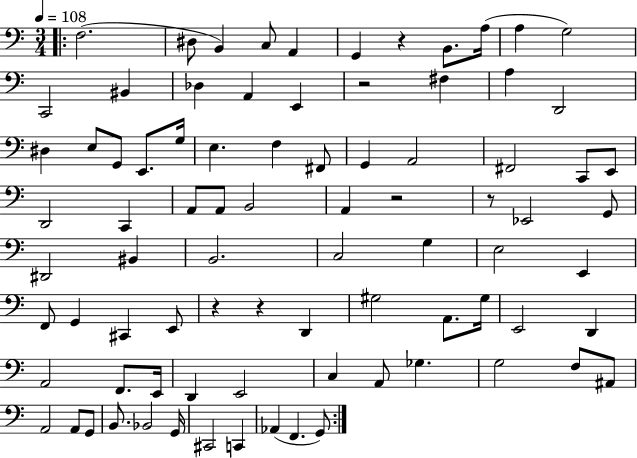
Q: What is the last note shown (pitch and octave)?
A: G2